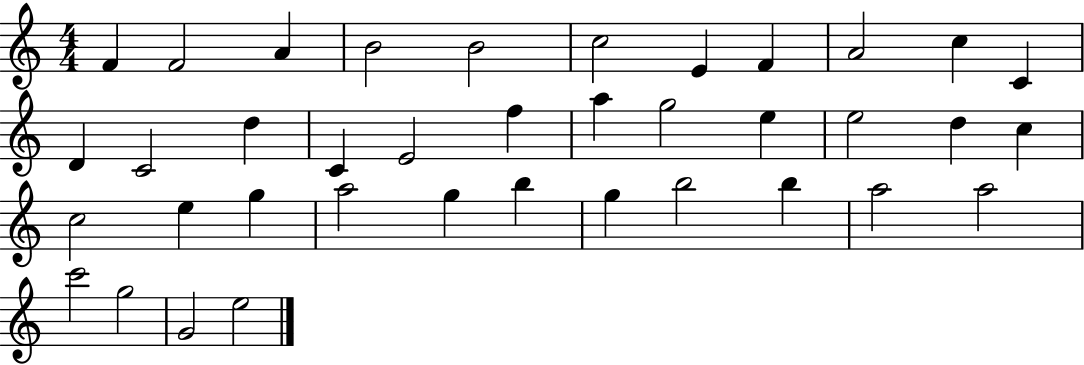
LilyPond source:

{
  \clef treble
  \numericTimeSignature
  \time 4/4
  \key c \major
  f'4 f'2 a'4 | b'2 b'2 | c''2 e'4 f'4 | a'2 c''4 c'4 | \break d'4 c'2 d''4 | c'4 e'2 f''4 | a''4 g''2 e''4 | e''2 d''4 c''4 | \break c''2 e''4 g''4 | a''2 g''4 b''4 | g''4 b''2 b''4 | a''2 a''2 | \break c'''2 g''2 | g'2 e''2 | \bar "|."
}